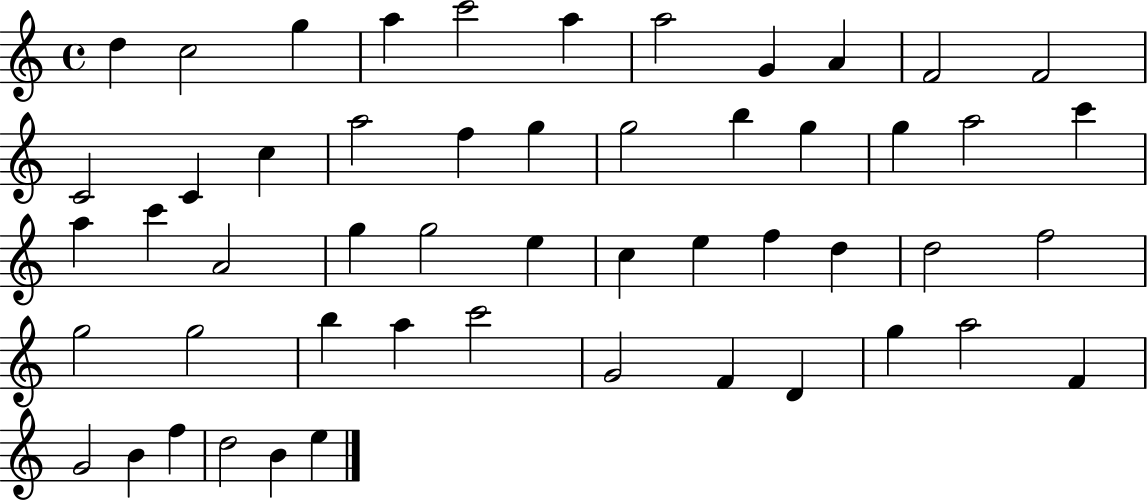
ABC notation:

X:1
T:
M:C
L:1/8
K:C
d2 c4 g2 | a2 c'4 a2 | a4 G2 A2 | F4 F4 |
C4 C2 c2 | a4 f2 g2 | g4 b2 g2 | g2 a4 c'2 |
a2 c'2 A4 | g2 g4 e2 | c2 e2 f2 d2 | d4 f4 |
g4 g4 | b2 a2 c'4 | G4 F2 D2 | g2 a4 F2 |
G4 B2 f2 | d4 B2 e2 |]